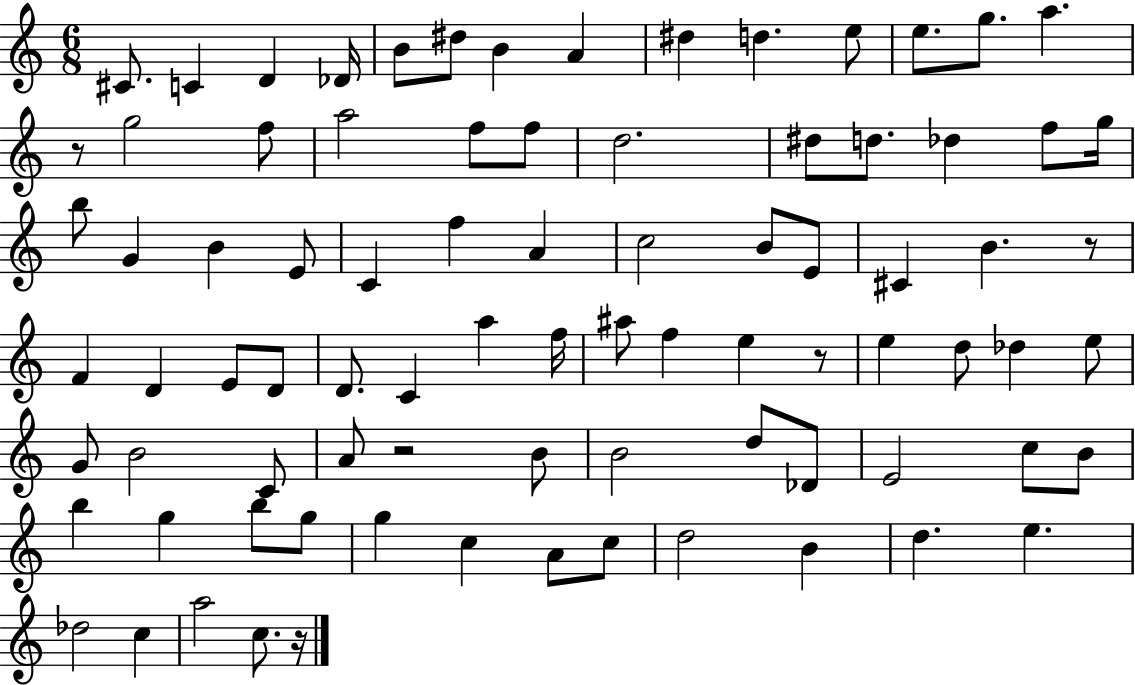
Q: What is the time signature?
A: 6/8